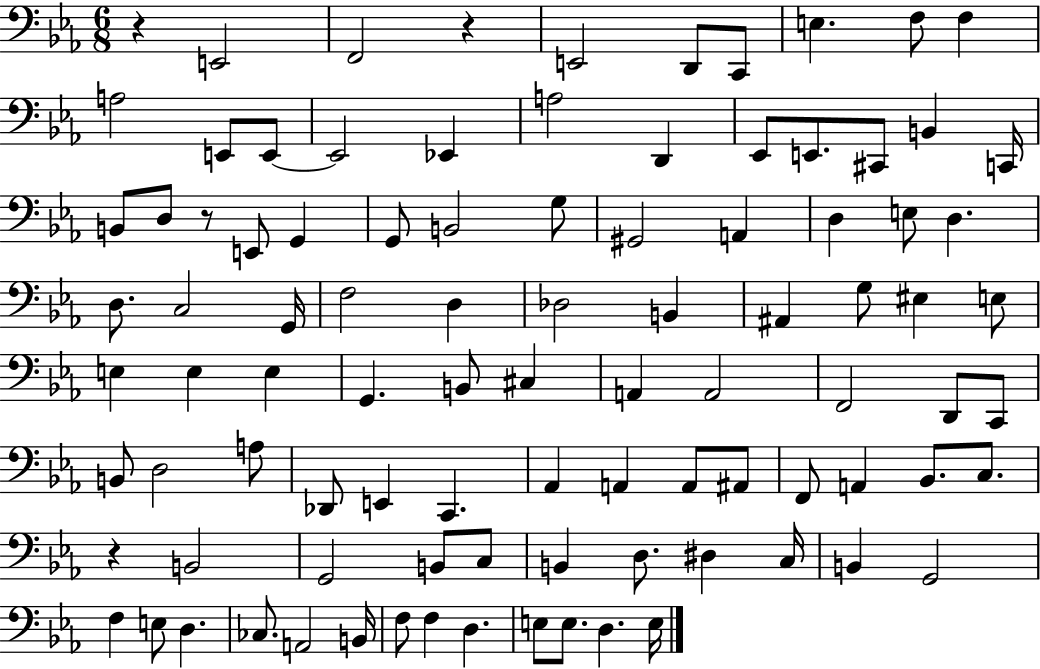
{
  \clef bass
  \numericTimeSignature
  \time 6/8
  \key ees \major
  r4 e,2 | f,2 r4 | e,2 d,8 c,8 | e4. f8 f4 | \break a2 e,8 e,8~ | e,2 ees,4 | a2 d,4 | ees,8 e,8. cis,8 b,4 c,16 | \break b,8 d8 r8 e,8 g,4 | g,8 b,2 g8 | gis,2 a,4 | d4 e8 d4. | \break d8. c2 g,16 | f2 d4 | des2 b,4 | ais,4 g8 eis4 e8 | \break e4 e4 e4 | g,4. b,8 cis4 | a,4 a,2 | f,2 d,8 c,8 | \break b,8 d2 a8 | des,8 e,4 c,4. | aes,4 a,4 a,8 ais,8 | f,8 a,4 bes,8. c8. | \break r4 b,2 | g,2 b,8 c8 | b,4 d8. dis4 c16 | b,4 g,2 | \break f4 e8 d4. | ces8. a,2 b,16 | f8 f4 d4. | e8 e8. d4. e16 | \break \bar "|."
}